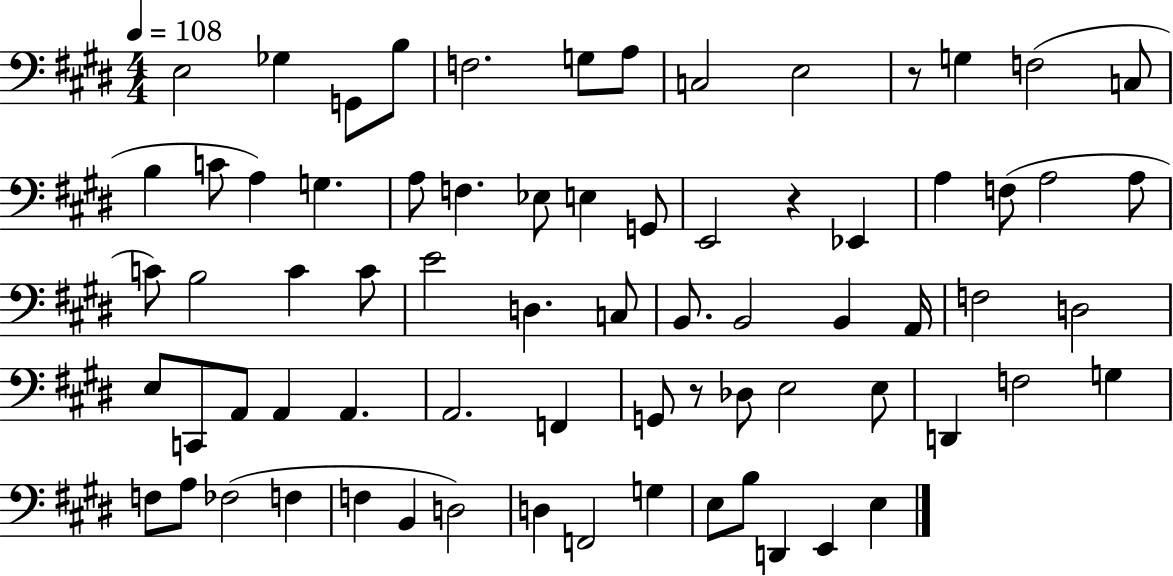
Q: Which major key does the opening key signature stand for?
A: E major